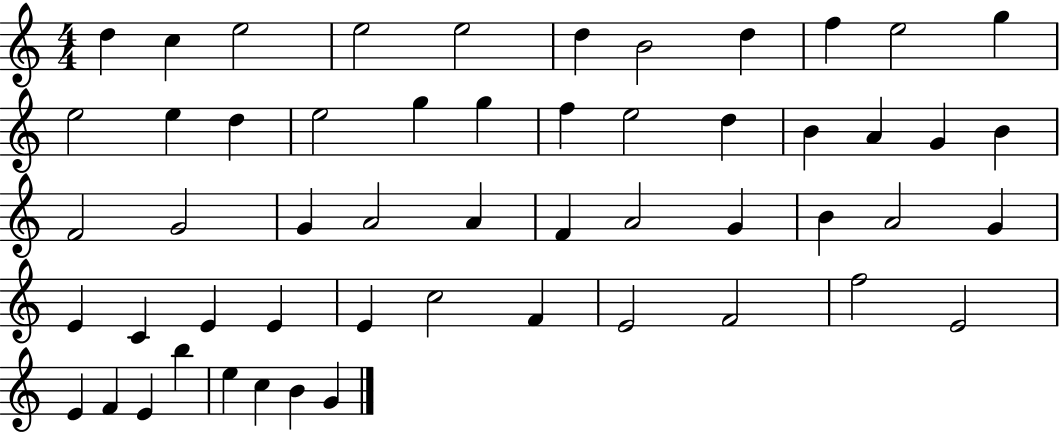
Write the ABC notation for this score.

X:1
T:
M:4/4
L:1/8
K:C
d2 c2 e4 | e4 e4 | d2 B4 d2 | f2 e4 g2 |
e4 e2 d2 | e4 g2 g2 | f2 e4 d2 | B2 A2 G2 B2 |
F4 G4 | G2 A4 A2 | F2 A4 G2 | B2 A4 G2 |
E2 C2 E2 E2 | E2 c4 F2 | E4 F4 | f4 E4 |
E2 F2 E2 b2 | e2 c2 B2 G2 |]